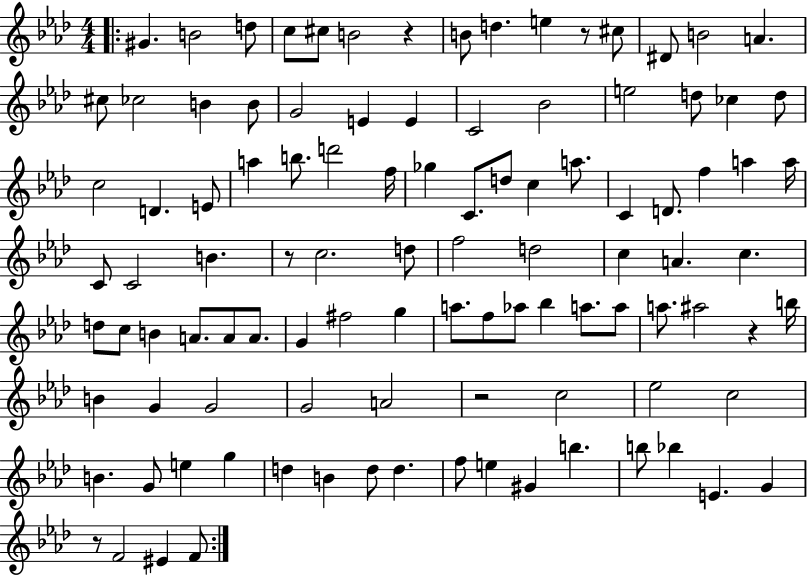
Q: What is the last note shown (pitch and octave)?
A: F4